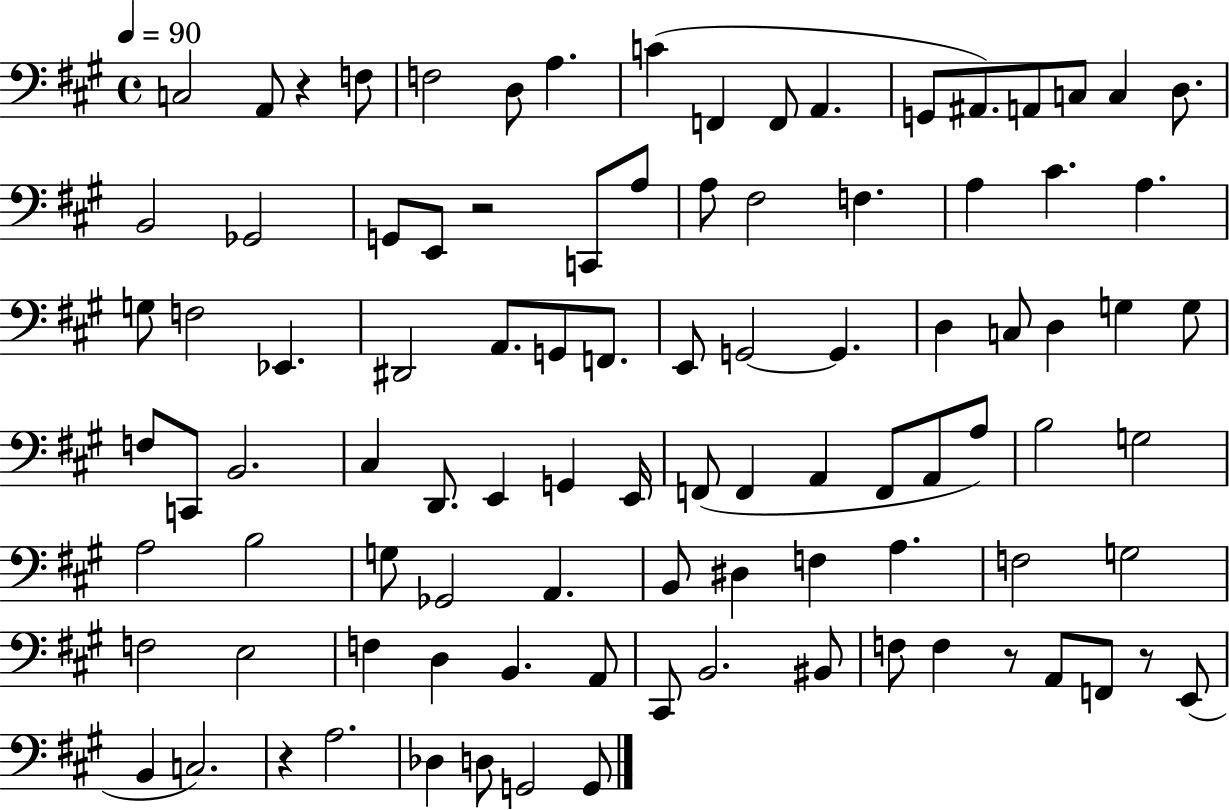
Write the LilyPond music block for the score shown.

{
  \clef bass
  \time 4/4
  \defaultTimeSignature
  \key a \major
  \tempo 4 = 90
  c2 a,8 r4 f8 | f2 d8 a4. | c'4( f,4 f,8 a,4. | g,8 ais,8.) a,8 c8 c4 d8. | \break b,2 ges,2 | g,8 e,8 r2 c,8 a8 | a8 fis2 f4. | a4 cis'4. a4. | \break g8 f2 ees,4. | dis,2 a,8. g,8 f,8. | e,8 g,2~ g,4. | d4 c8 d4 g4 g8 | \break f8 c,8 b,2. | cis4 d,8. e,4 g,4 e,16 | f,8( f,4 a,4 f,8 a,8 a8) | b2 g2 | \break a2 b2 | g8 ges,2 a,4. | b,8 dis4 f4 a4. | f2 g2 | \break f2 e2 | f4 d4 b,4. a,8 | cis,8 b,2. bis,8 | f8 f4 r8 a,8 f,8 r8 e,8( | \break b,4 c2.) | r4 a2. | des4 d8 g,2 g,8 | \bar "|."
}